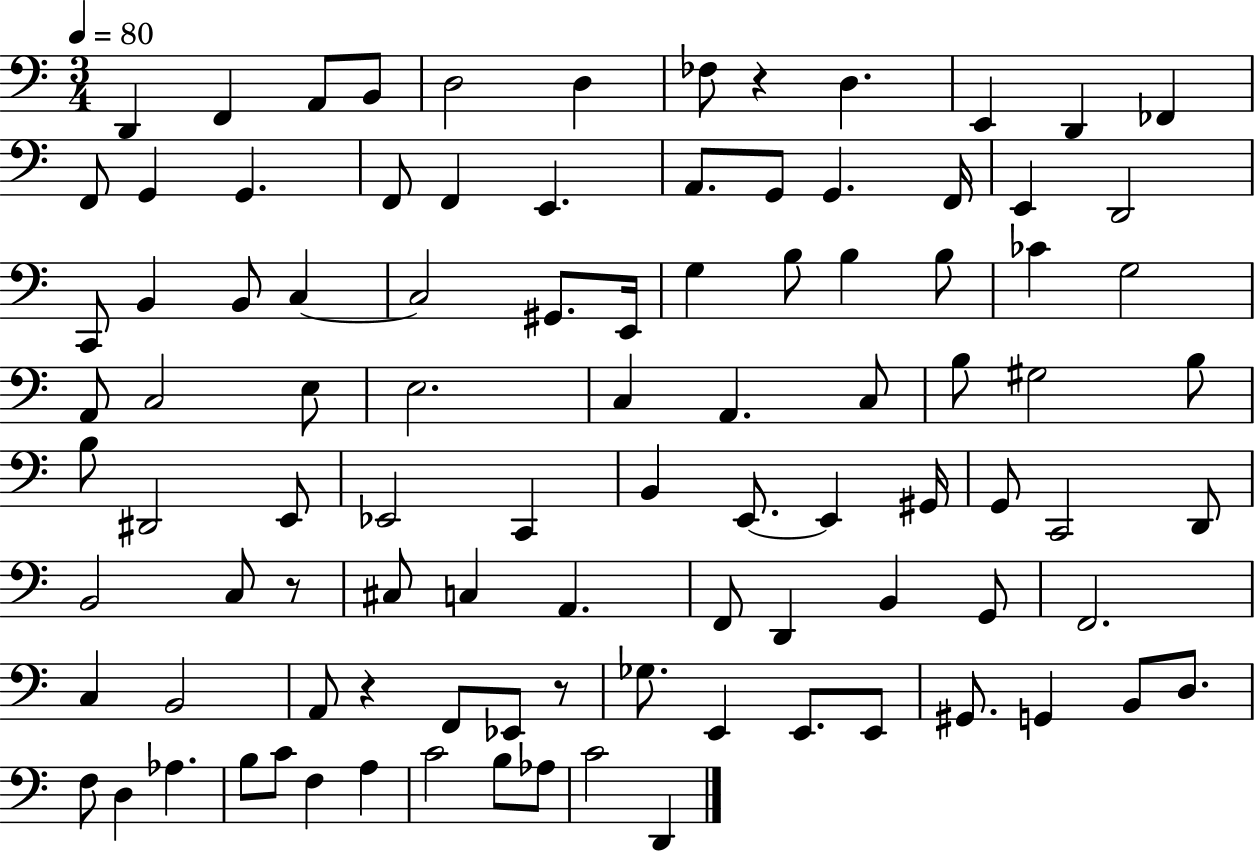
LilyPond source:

{
  \clef bass
  \numericTimeSignature
  \time 3/4
  \key c \major
  \tempo 4 = 80
  d,4 f,4 a,8 b,8 | d2 d4 | fes8 r4 d4. | e,4 d,4 fes,4 | \break f,8 g,4 g,4. | f,8 f,4 e,4. | a,8. g,8 g,4. f,16 | e,4 d,2 | \break c,8 b,4 b,8 c4~ | c2 gis,8. e,16 | g4 b8 b4 b8 | ces'4 g2 | \break a,8 c2 e8 | e2. | c4 a,4. c8 | b8 gis2 b8 | \break b8 dis,2 e,8 | ees,2 c,4 | b,4 e,8.~ e,4 gis,16 | g,8 c,2 d,8 | \break b,2 c8 r8 | cis8 c4 a,4. | f,8 d,4 b,4 g,8 | f,2. | \break c4 b,2 | a,8 r4 f,8 ees,8 r8 | ges8. e,4 e,8. e,8 | gis,8. g,4 b,8 d8. | \break f8 d4 aes4. | b8 c'8 f4 a4 | c'2 b8 aes8 | c'2 d,4 | \break \bar "|."
}